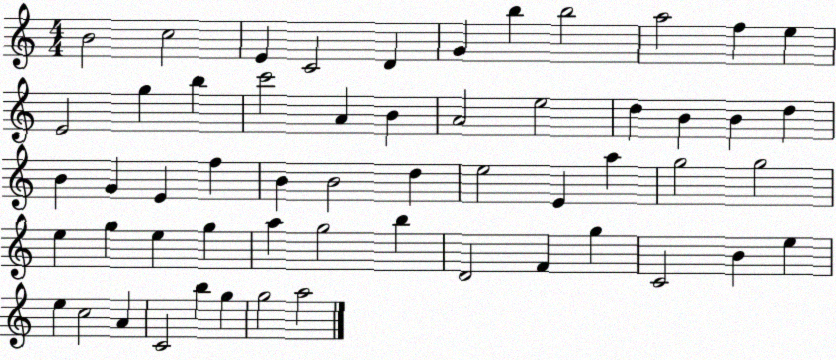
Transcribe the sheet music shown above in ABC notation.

X:1
T:
M:4/4
L:1/8
K:C
B4 c4 | E2 C4 D2 | G2 b2 b4 | a4 f2 e2 |
E4 g2 b2 | c'4 A2 B2 | A4 e4 | d2 B2 B2 d2 |
B2 G2 E2 f2 | B2 B4 d2 | e4 E2 a2 | g4 g4 |
e2 g2 e2 g2 | a2 g4 b2 | D4 F2 g2 | C4 B2 e2 |
e2 c4 A2 | C4 b2 g2 | g4 a4 |]